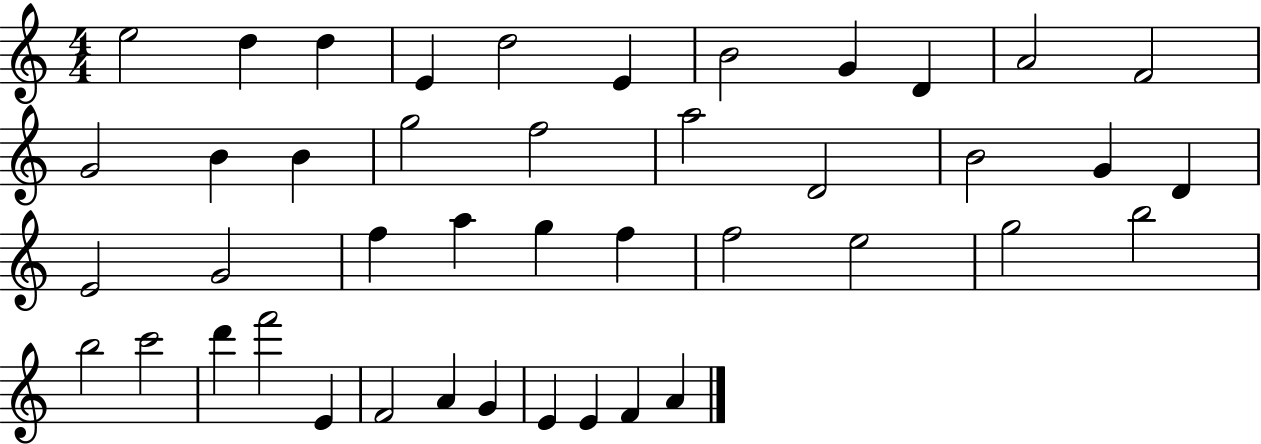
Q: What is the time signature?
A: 4/4